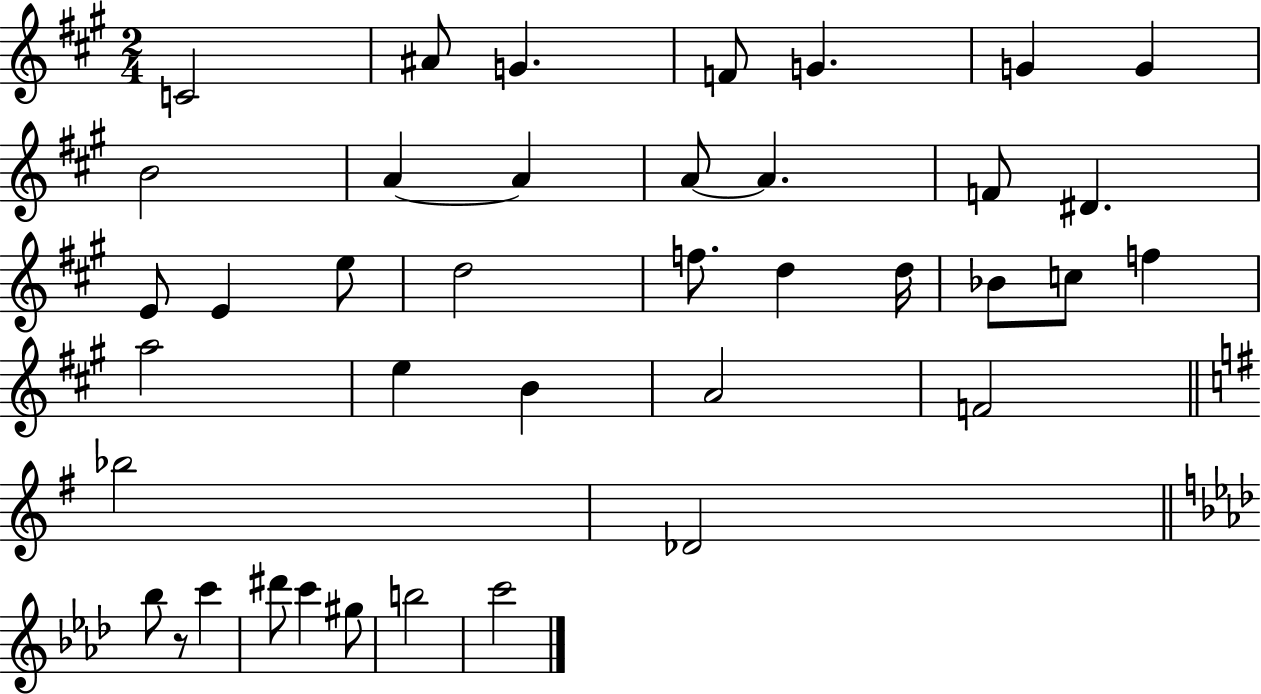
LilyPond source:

{
  \clef treble
  \numericTimeSignature
  \time 2/4
  \key a \major
  c'2 | ais'8 g'4. | f'8 g'4. | g'4 g'4 | \break b'2 | a'4~ a'4 | a'8~ a'4. | f'8 dis'4. | \break e'8 e'4 e''8 | d''2 | f''8. d''4 d''16 | bes'8 c''8 f''4 | \break a''2 | e''4 b'4 | a'2 | f'2 | \break \bar "||" \break \key g \major bes''2 | des'2 | \bar "||" \break \key aes \major bes''8 r8 c'''4 | dis'''8 c'''4 gis''8 | b''2 | c'''2 | \break \bar "|."
}